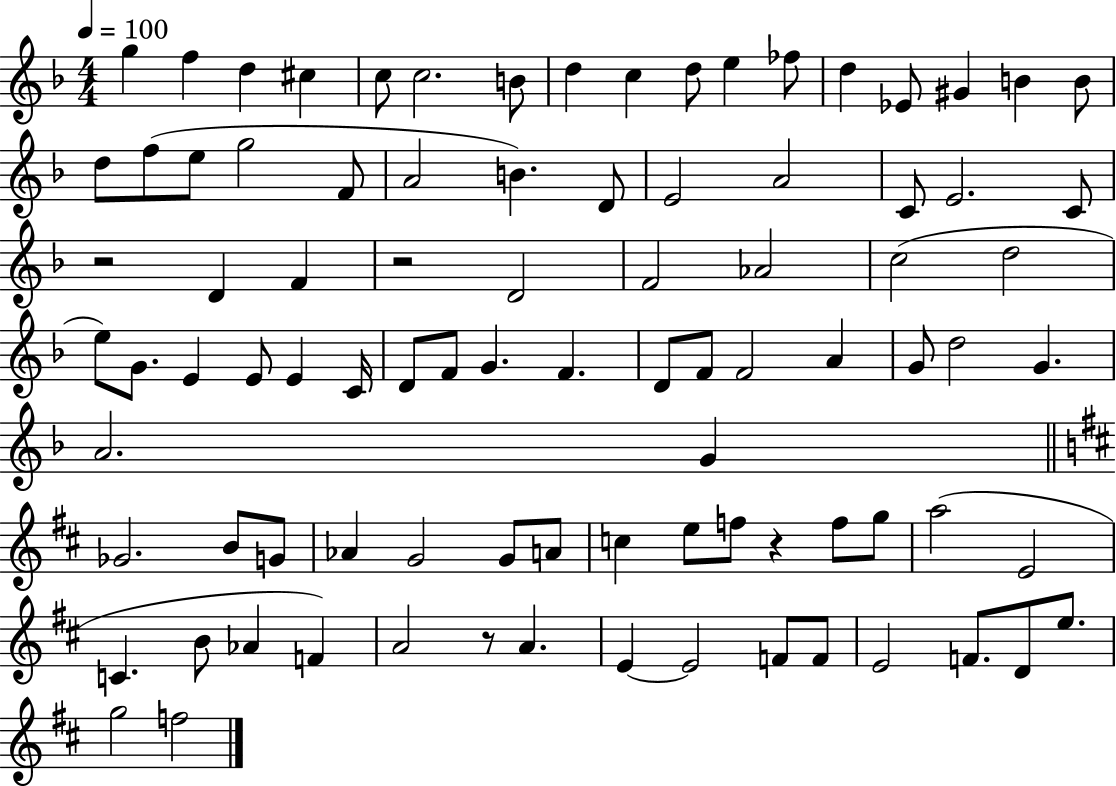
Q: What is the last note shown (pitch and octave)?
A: F5